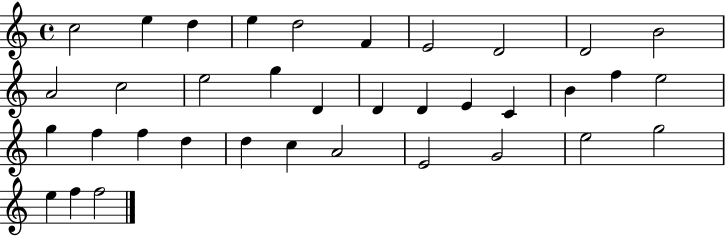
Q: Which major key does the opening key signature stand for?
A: C major